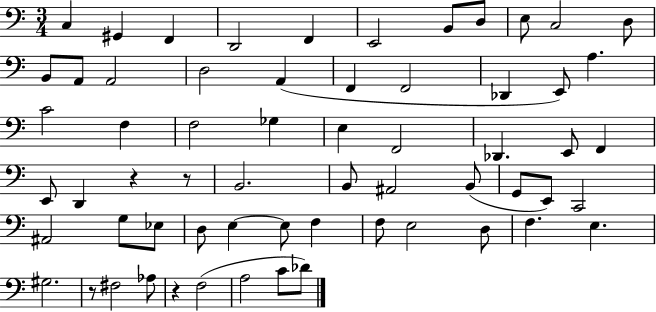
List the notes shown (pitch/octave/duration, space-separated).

C3/q G#2/q F2/q D2/h F2/q E2/h B2/e D3/e E3/e C3/h D3/e B2/e A2/e A2/h D3/h A2/q F2/q F2/h Db2/q E2/e A3/q. C4/h F3/q F3/h Gb3/q E3/q F2/h Db2/q. E2/e F2/q E2/e D2/q R/q R/e B2/h. B2/e A#2/h B2/e G2/e E2/e C2/h A#2/h G3/e Eb3/e D3/e E3/q E3/e F3/q F3/e E3/h D3/e F3/q. E3/q. G#3/h. R/e F#3/h Ab3/e R/q F3/h A3/h C4/e Db4/e